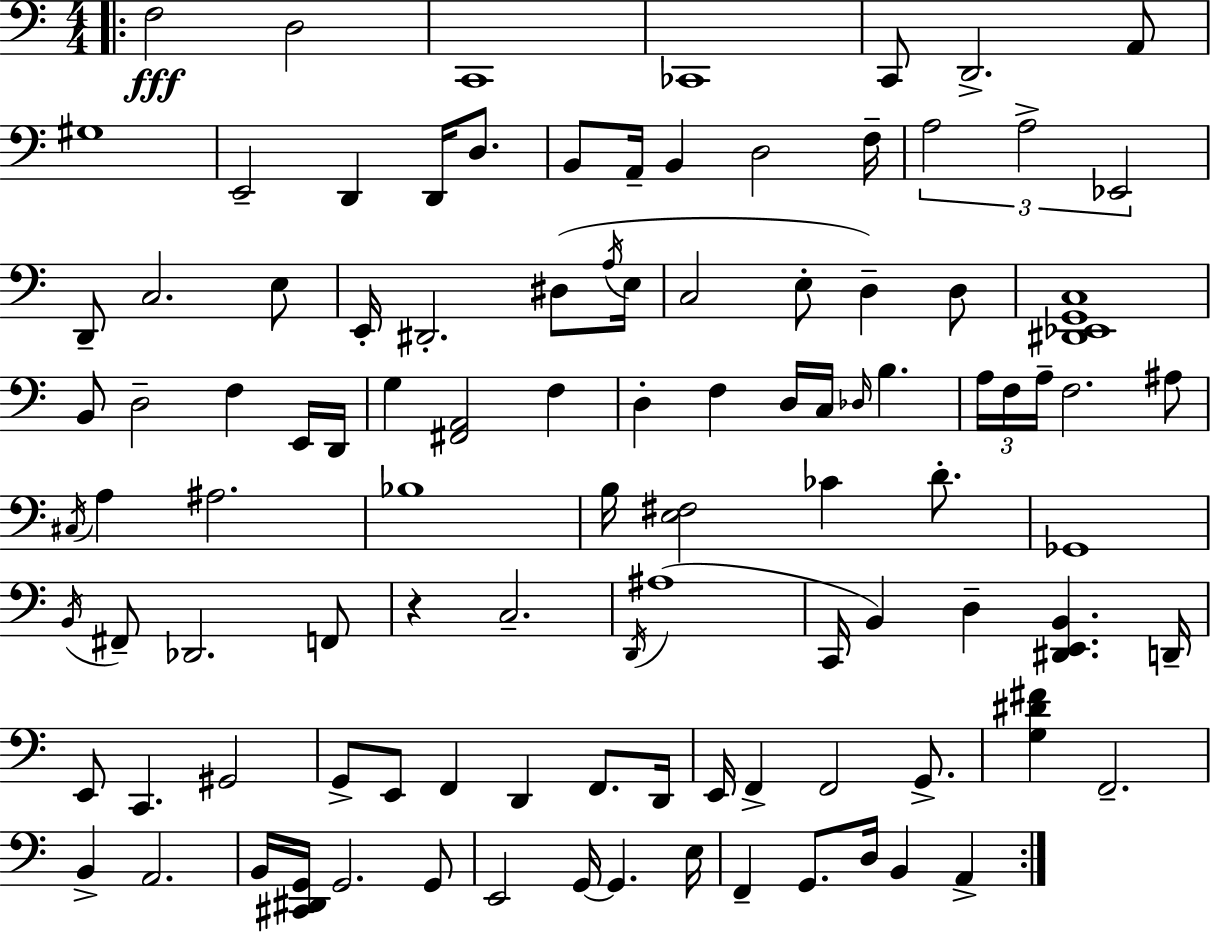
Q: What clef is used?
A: bass